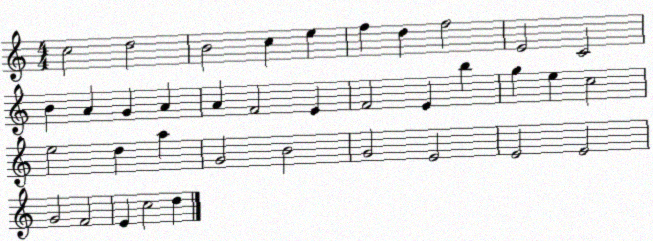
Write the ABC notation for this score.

X:1
T:
M:4/4
L:1/8
K:C
c4 d4 | B4 c2 e2 | f2 d2 f4 | E4 C4 |
B2 A2 G2 A2 | A2 F4 E2 | F4 E2 b2 | g2 e2 c4 |
e4 d2 a2 | G4 B4 | G4 E4 | E4 E4 |
G4 F4 | E2 c4 d2 |]